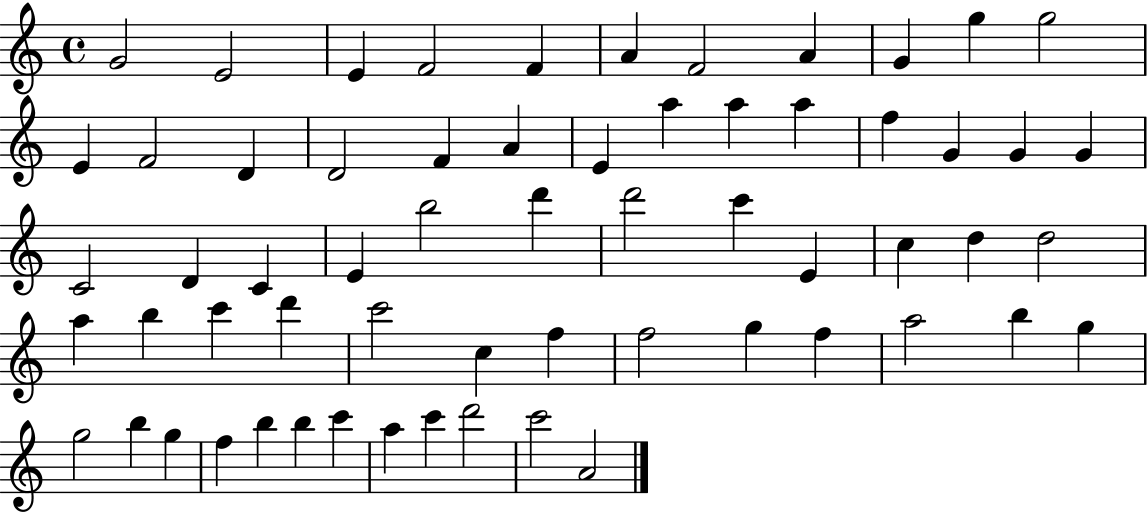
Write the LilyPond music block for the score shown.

{
  \clef treble
  \time 4/4
  \defaultTimeSignature
  \key c \major
  g'2 e'2 | e'4 f'2 f'4 | a'4 f'2 a'4 | g'4 g''4 g''2 | \break e'4 f'2 d'4 | d'2 f'4 a'4 | e'4 a''4 a''4 a''4 | f''4 g'4 g'4 g'4 | \break c'2 d'4 c'4 | e'4 b''2 d'''4 | d'''2 c'''4 e'4 | c''4 d''4 d''2 | \break a''4 b''4 c'''4 d'''4 | c'''2 c''4 f''4 | f''2 g''4 f''4 | a''2 b''4 g''4 | \break g''2 b''4 g''4 | f''4 b''4 b''4 c'''4 | a''4 c'''4 d'''2 | c'''2 a'2 | \break \bar "|."
}